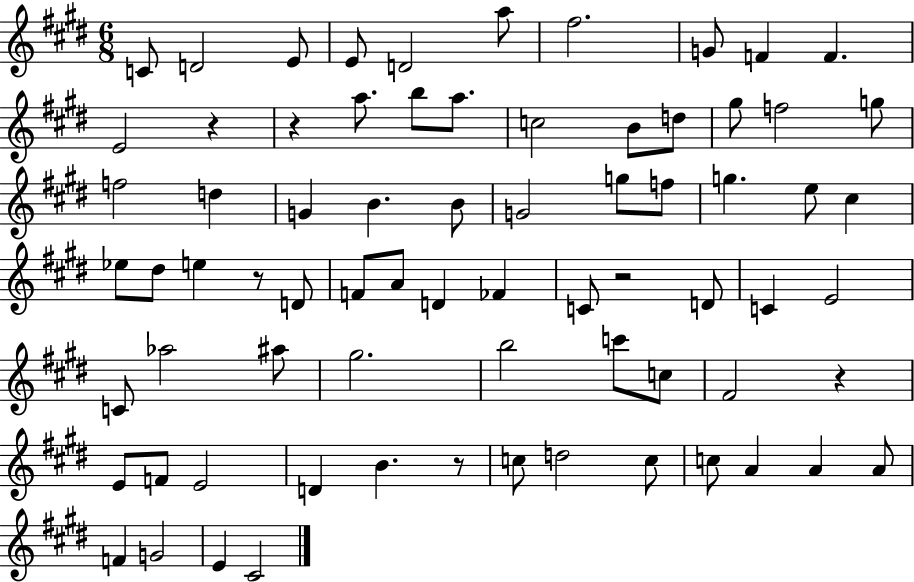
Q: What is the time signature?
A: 6/8